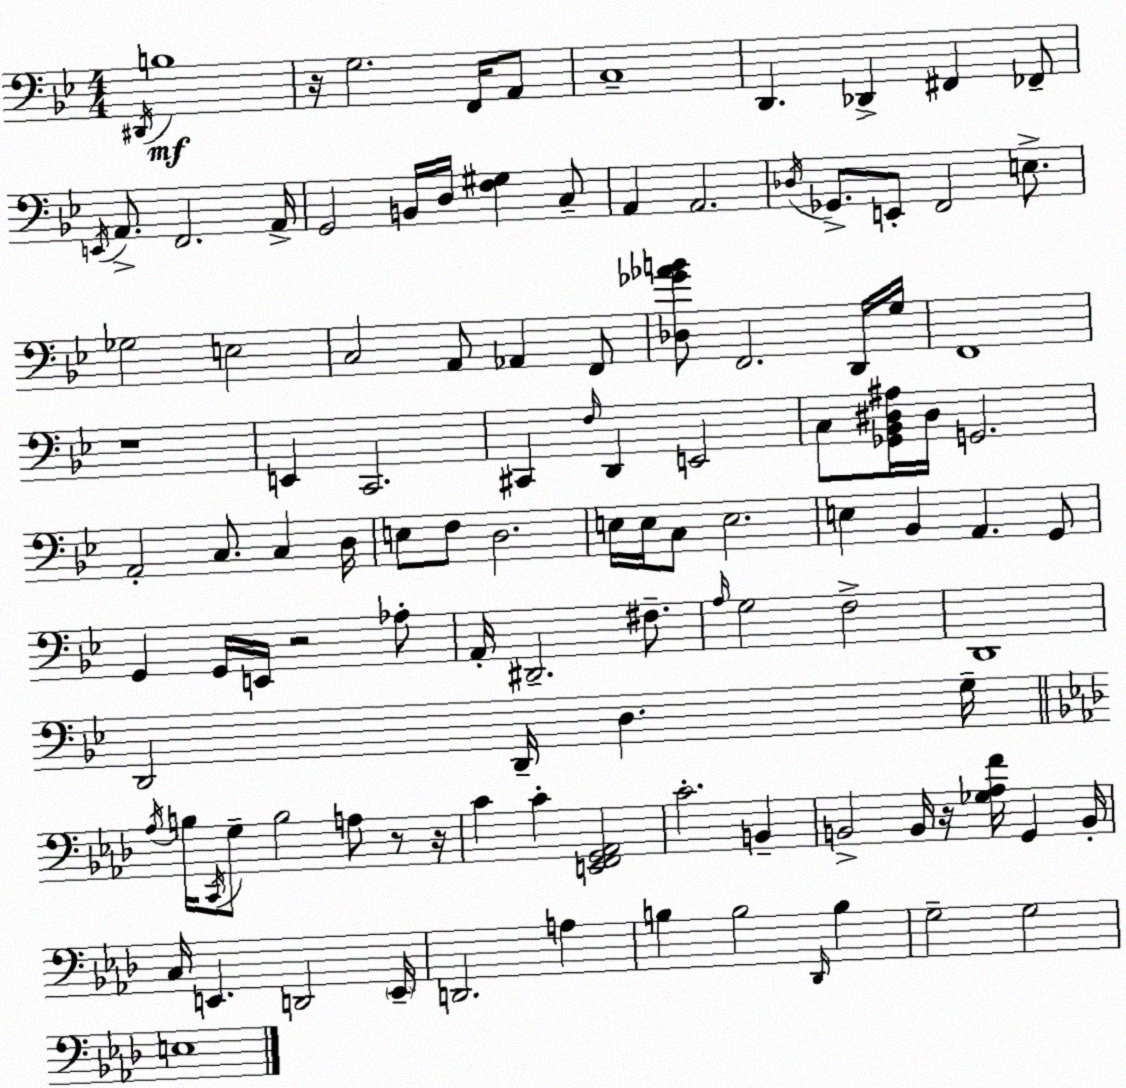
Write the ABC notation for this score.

X:1
T:
M:4/4
L:1/8
K:Bb clef=bass
{/^D,,/2} !mf!=B,8 | z/2 G,6 F,,/2 A,, | !tenuto!C,8 | D,,3 !accent!_D,,2 ^F,,2 !tenuto!_F,, |
{/=E,,/2} !accent!A,,3/2 F,,6 !accent!A,,/2 | G,,4 =B,,/2 D,/2 [F,^G,]2 !tenuto!C, | A,,2 A,,6 | {/_D,/2} !accent!_G,,3/2 .=E,, F,,4 !accent!=E,3/2 |
_G,4 =E,4 | C,4 A,, _A,,2 F,, | [_D,_G_A=B] F,,6 =D,,/2 =G,/2 | F,,8 |
z8 | =E,,2 C,,6 | ^C,,2 {F,/2} D,,2 =E,,4 | C, [_G,,B,,^D,^A,]/2 ^D,/2 =G,,6 |
.A,,4 C,3/2 C,2 D,/2 | =E, F, D,6 | =E,/2 =E,/2 C, =E,6 | =E,2 B,,2 A,,3 G,, |
G,,2 G,,/2 =E,,/2 z4 ._A, | .A,,/2 !tenuto!^D,,6 !tenuto!^F,3/2 | {A,/2} G,4 !accent!F,4 | D,,8 |
D,,4 !tenuto!D,,/2 D,3 !tenuto!G,/2 ||
K:Fm clef=bass
{/A,/2} =B,/2 {/C,,/2} !tenuto!G, =B,4 =A, z z/2 | C2 .C2 [=E,,F,,G,,A,,]4 | .C6 !tenuto!=B,,2 | !accent!=B,,4 =B,,/2 z/2 [_G,A,F]/2 =G,,2 .=B,,/2 |
C,/2 =E,,3 =D,,4 !tenuto!=E,,/2 | =D,,6 =A,2 | =B,2 =B,4 {D,,/2} =B,2 | !tenuto!G,4 G,4 |
=E,8 |]